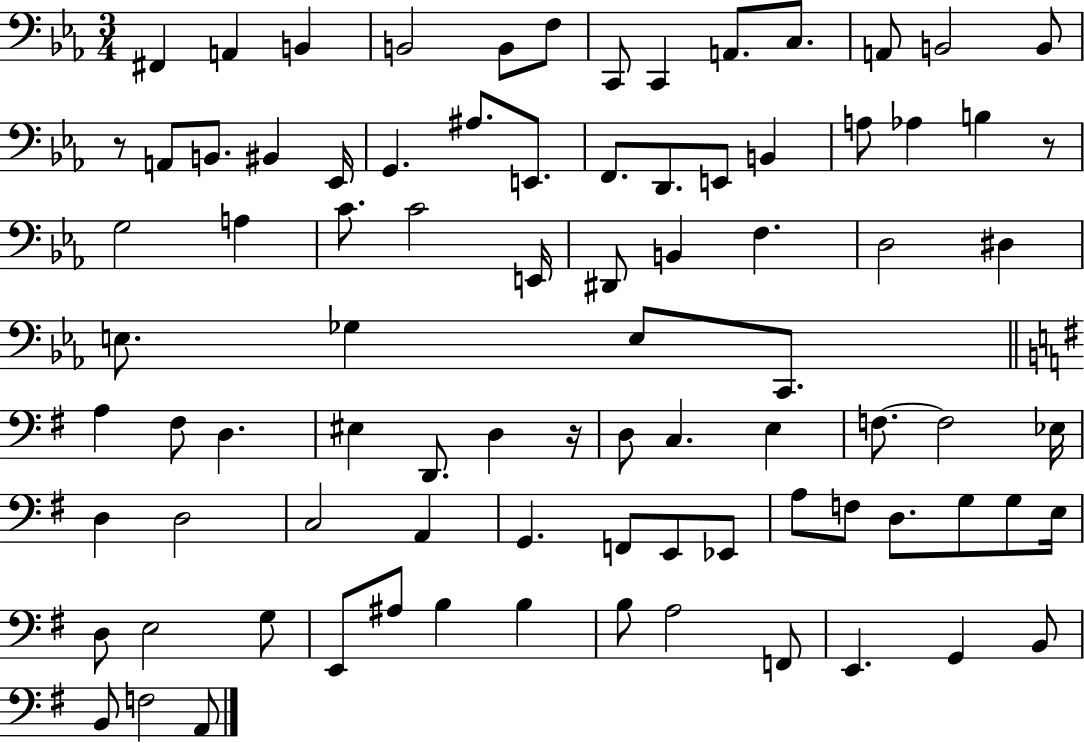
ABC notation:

X:1
T:
M:3/4
L:1/8
K:Eb clef=bass
^F,,2 =A,,2 =B,,2 | =B,,4 =B,, F, | C,, C,,2 =A,,3/2 C,3/2 | =A,, =B,,4 =B,, |
z =A,, =B,,3/2 ^B,,2 E,,/2 | G,,3 ^A,3/2 =E,,3/2 | F,,3/2 D,,3/2 =E,, =B,,2 | =A, _A,2 =B,2 z |
G,4 =A,2 | C3/2 C4 =E,,/2 | ^D,, =B,,2 F,3 | D,4 ^D,2 |
=E,3/2 _G,2 =E, C,,3/2 ||
K:Em clef=bass
A,2 F, D,3 | ^E,2 D,,3/2 D,2 z/2 | D, C,3 E,2 | =F,3/2- =F,4 _E,/2 |
D,2 D,4 | C,4 A,,2 | G,,3 =F,, E,, _E,, | A, =F, D,3/2 G, G, E,/2 |
D, E,4 G, | E,, ^A, B,2 B,2 | B, A,4 =F,, | E,,3 G,,2 B,, |
B,, =F,4 A,, |]